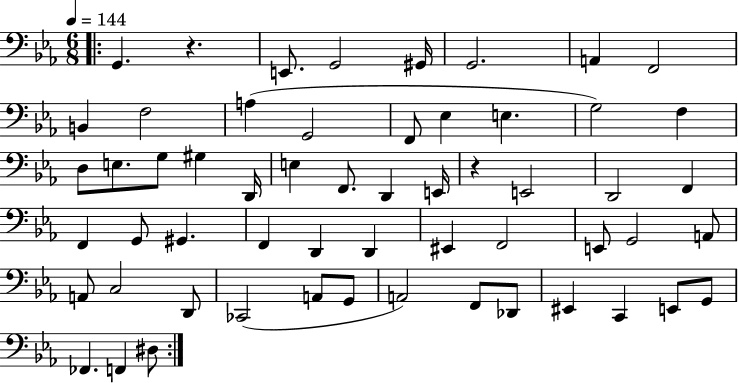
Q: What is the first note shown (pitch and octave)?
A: G2